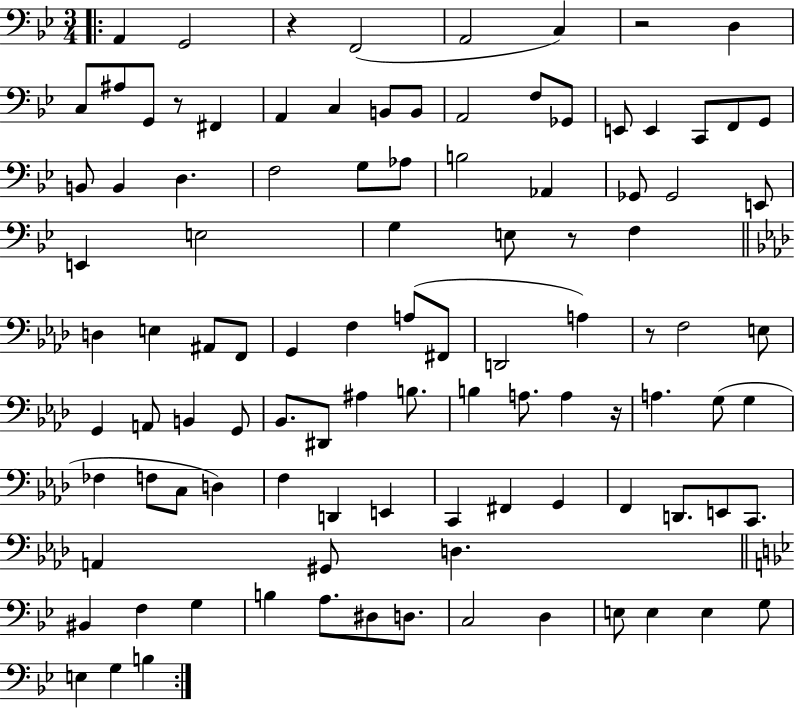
{
  \clef bass
  \numericTimeSignature
  \time 3/4
  \key bes \major
  \repeat volta 2 { \bar ".|:" a,4 g,2 | r4 f,2( | a,2 c4) | r2 d4 | \break c8 ais8 g,8 r8 fis,4 | a,4 c4 b,8 b,8 | a,2 f8 ges,8 | e,8 e,4 c,8 f,8 g,8 | \break b,8 b,4 d4. | f2 g8 aes8 | b2 aes,4 | ges,8 ges,2 e,8 | \break e,4 e2 | g4 e8 r8 f4 | \bar "||" \break \key aes \major d4 e4 ais,8 f,8 | g,4 f4 a8( fis,8 | d,2 a4) | r8 f2 e8 | \break g,4 a,8 b,4 g,8 | bes,8. dis,8 ais4 b8. | b4 a8. a4 r16 | a4. g8( g4 | \break fes4 f8 c8 d4) | f4 d,4 e,4 | c,4 fis,4 g,4 | f,4 d,8. e,8 c,8. | \break a,4 gis,8 d4. | \bar "||" \break \key g \minor bis,4 f4 g4 | b4 a8. dis8 d8. | c2 d4 | e8 e4 e4 g8 | \break e4 g4 b4 | }
}